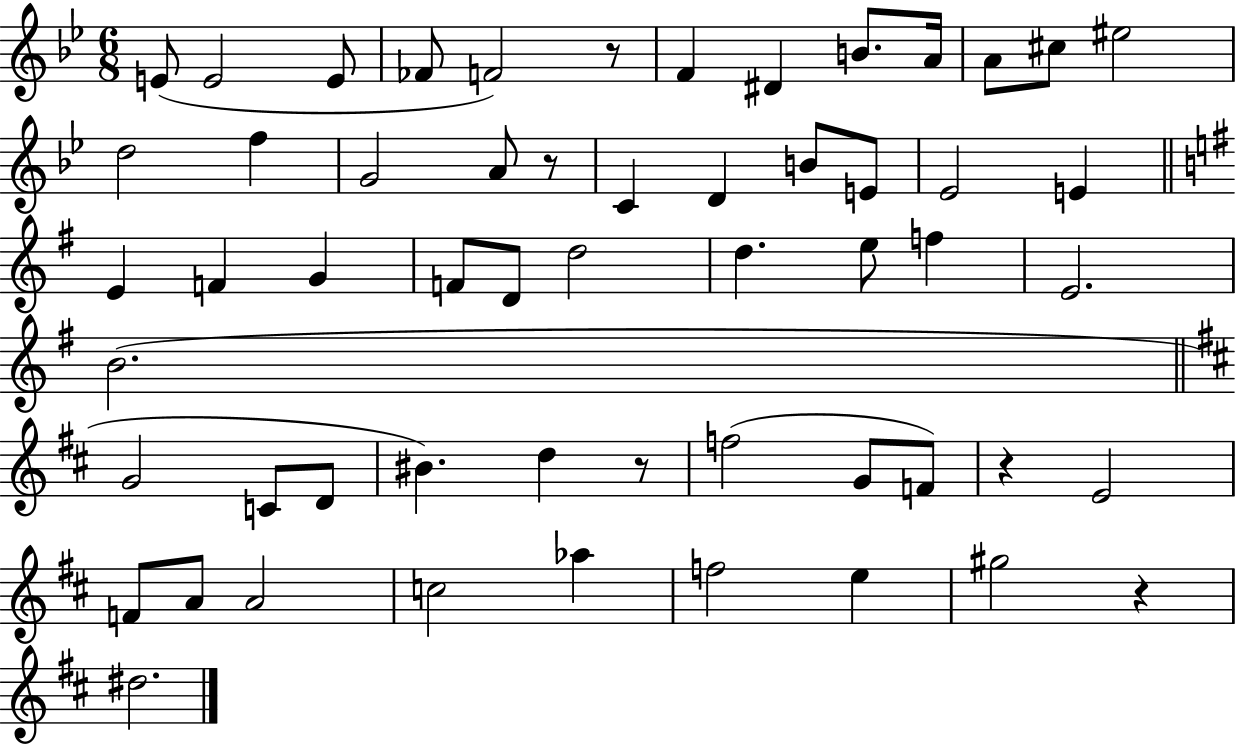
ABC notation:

X:1
T:
M:6/8
L:1/8
K:Bb
(=E =E4 =E | _F =F4) z | F2 ^D2 =B3/2 A/2 | A ^c ^e4 |
d4 f2 | G4 A z | C2 D2 =B =E | E4 =E2 ||
K:G
E2 =F2 G2 | =F D d4 | d3 e =f2 | E6 |
(B6 ||
K:D
G4 =C D | ^B3) d2 z | (=f4 G =F) | z2 E4 |
=F A A4 | =c4 _a2 | =f4 e2 | ^g4 z2 |
^d6 |]